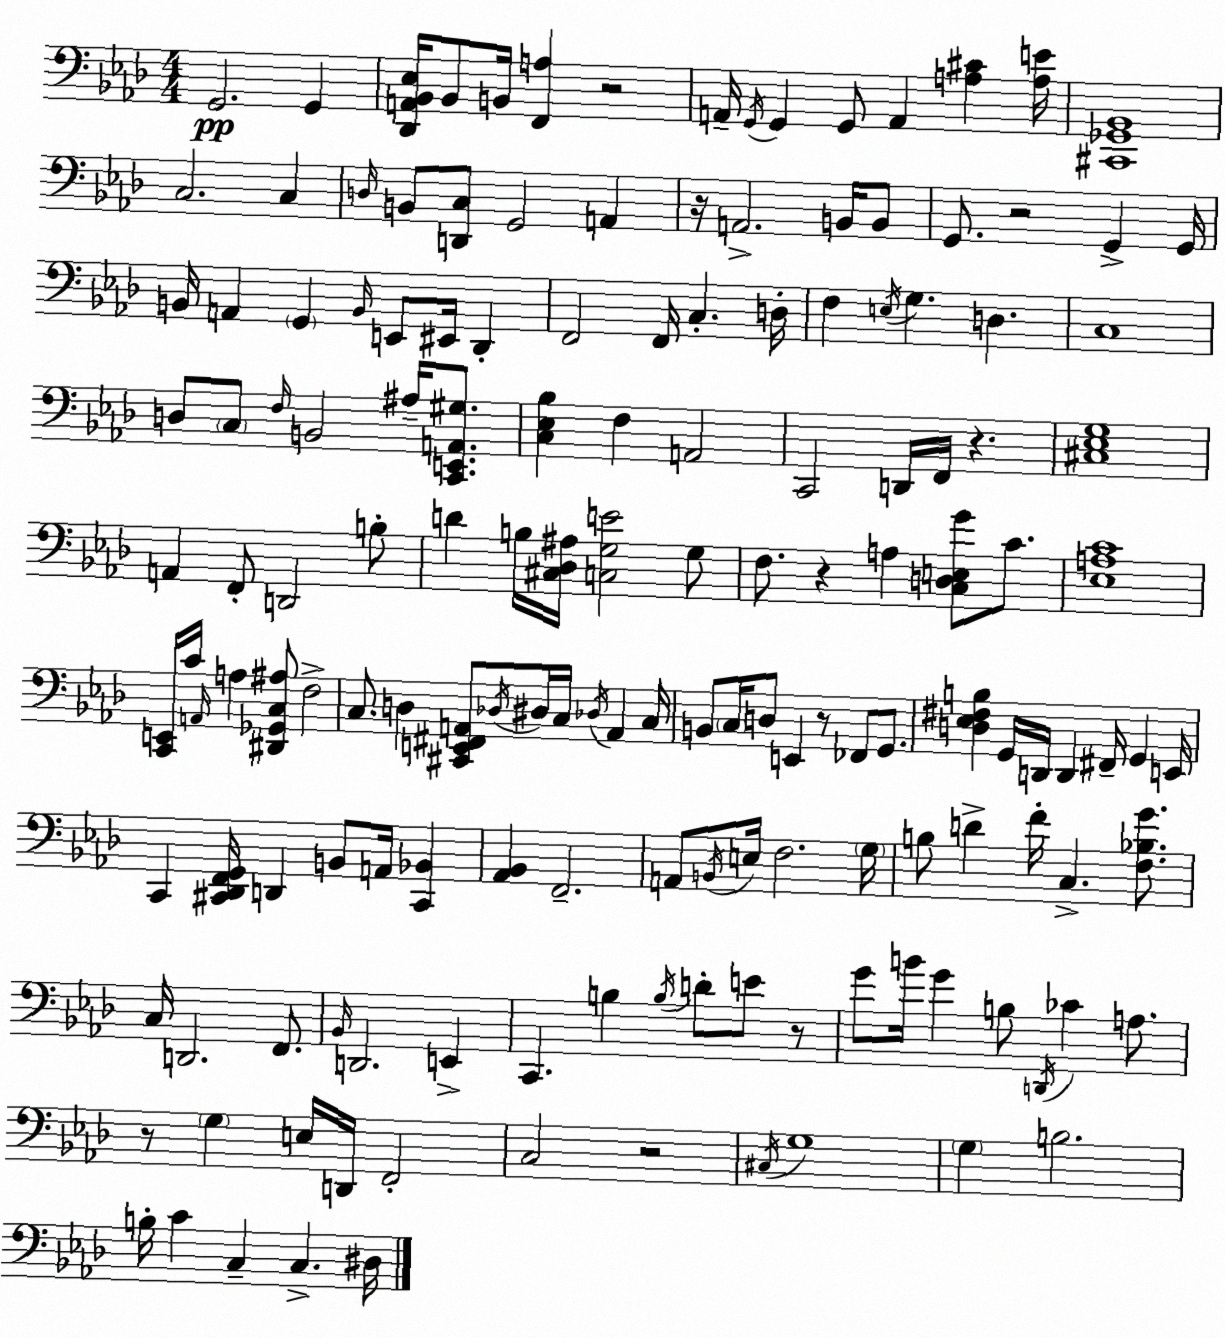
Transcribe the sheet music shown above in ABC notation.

X:1
T:
M:4/4
L:1/8
K:Fm clef=bass
!pp!G,,6 G,,2 | [D,,=A,,B,,E,]/2 B,, =B,,/2 [F,,=A,]2 z4 | !tenuto!=A,,/2 {/G,,/2} G,,2 G,, =A,,2 [=A,^C]2 [=A,=E]/2 | [^C,,_G,,B,,]8 |
C,6 C,2 | {=D,/2} =B,, [=D,,C,] G,,4 =A,,2 | z/2 !accent!=A,,6 =B,,/2 =B,, | G,,3/2 z4 !accent!G,,2 G,,/2 |
=B,,/2 =A,,2 G,,2 {=B,,/2} =E,, ^E,,/2 .D,,2 | F,,4 F,,/2 .C,3 .=D,/2 | F,2 {/=E,/2} G,3 =D,3 | C,8 |
=D, C, {F,/2} =B,,4 !tenuto!^A,/2 [C,,=E,,=A,,^G,]3/2 | [C,E,B,]2 F,2 =A,,4 | C,,4 =D,,/2 F,,/2 z3 | [^C,E,G,]8 |
=A,,2 .F,, =D,,4 .=B, | =D2 =B,/2 [^C,_D,^A,]/2 [=C,G,=E]4 G, | F,3/2 z2 =A,2 [C,=D,=E,G] C3/2 | [E,=A,C]8 |
[C,,=E,,]/2 C/2 {=A,,/2} =A,2 [^D,,_G,,C,^A,] !accent!F,4 | C,3/2 =D,2 [^C,,=E,,^F,,=A,,] {/_D,/2} ^D,/2 =C,/2 {/_D,/2} =A,,2 =C,/2 | =B,, C,/2 =D, =E,,2 z _F,, G,,3/2 | [=D,E,^F,=B,]2 G,,/2 =D,,/2 =D,,2 !tenuto!^F,,/2 G,,2 =E,,/2 |
C,,2 [^C,,D,,F,,G,,]/2 =D,,2 =B,, =A,,/2 [^C,,_B,,]2 | [A,,B,,]2 !tenuto!F,,6 | =A,, {/=B,,/2} =E,/2 F,6 G,/2 | =B, !accent!=D2 .F/2 !accent!C,3 [F,_B,G]3/2 |
C,/2 =D,,6 F,,3/2 | {B,,/2} =D,,6 !accent!=E,,2 | C,,3 =B,2 {/=B,/2} .=D =E z | G =B/2 G2 =B, {/=D,,/2} _C2 =A,3/2 |
z G,2 =E,/2 =D,,/2 .F,,4 | C,4 z4 | {/^C,/2} G,8 | G,2 =B,6 |
.=B,/2 C2 !tenuto!C,2 !accent!C,3 ^D,/2 |]